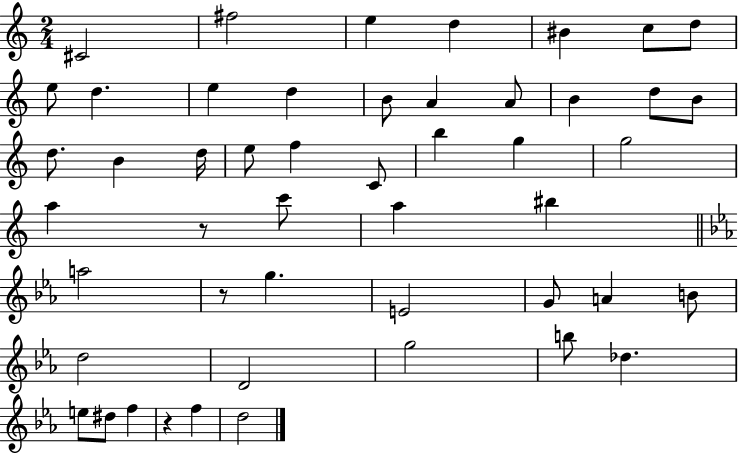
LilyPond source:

{
  \clef treble
  \numericTimeSignature
  \time 2/4
  \key c \major
  cis'2 | fis''2 | e''4 d''4 | bis'4 c''8 d''8 | \break e''8 d''4. | e''4 d''4 | b'8 a'4 a'8 | b'4 d''8 b'8 | \break d''8. b'4 d''16 | e''8 f''4 c'8 | b''4 g''4 | g''2 | \break a''4 r8 c'''8 | a''4 bis''4 | \bar "||" \break \key ees \major a''2 | r8 g''4. | e'2 | g'8 a'4 b'8 | \break d''2 | d'2 | g''2 | b''8 des''4. | \break e''8 dis''8 f''4 | r4 f''4 | d''2 | \bar "|."
}